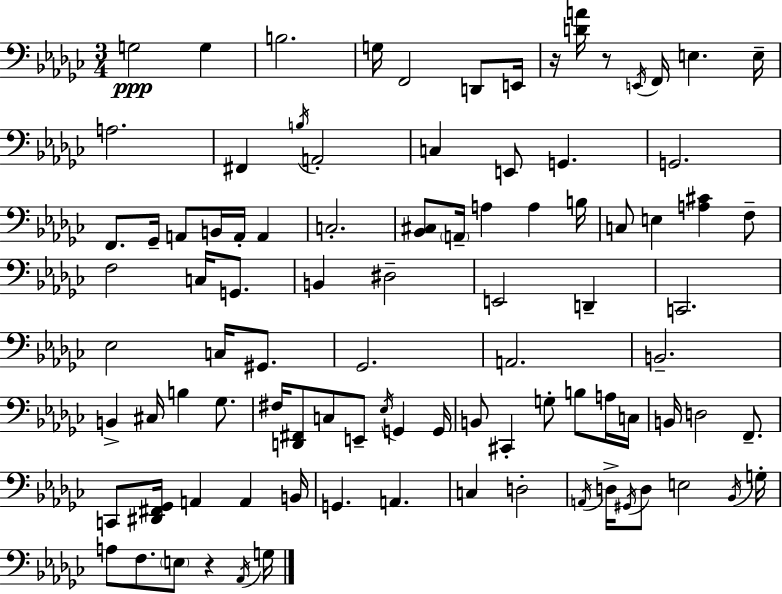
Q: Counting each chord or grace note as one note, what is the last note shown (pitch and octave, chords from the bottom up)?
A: G3